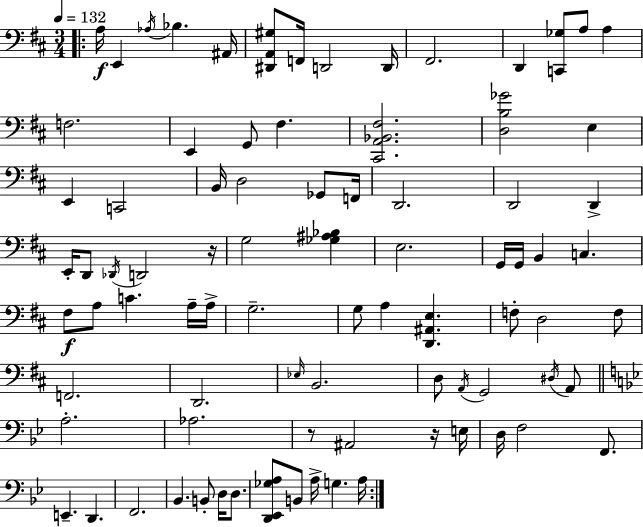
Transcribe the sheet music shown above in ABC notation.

X:1
T:
M:3/4
L:1/8
Q:1/4=132
K:D clef=bass
|: !f!A,/2 E,,2 {/_A,/2} _B,3 ^A,,/2 | [^D,,A,,^G,] =F,,/2 =D,,4 =D,,/2 | F,,6 | D,,2 [=C,,_G,] A, A,2 |
=F,6 | E,,2 G,, F,3 | [C,,A,,_B,,F,]6 | [D,B,_G]4 E,2 |
E,,2 =C,,4 | B,,/2 D,4 _G,, =F,,/2 | D,,6 | D,,4 !accent!D,,2 |
.E,,/2 D,, {/_D,,/2} =D,,4 z/2 | G,4 [_G,^A,_B,]2 | E,6 | G,,/2 G,,/2 B,,2 =C,3 |
!f!F, A, =C3 !tenuto!A,/2 !accent!A,/2 | !tenuto!G,6 | G, A,2 [D,,^A,,E,]3 | .=F, D,4 =F, |
=F,,6 | D,,6 | {_E,/2} B,,6 | D, {/A,,/2} G,,4 {/^D,/2} A,, ||
K:Gm clef=bass
.A,6 | _A,6 | z ^A,,4 z/2 =E,/2 | D,/2 F,4 F,,3/2 |
!tenuto!=E,,3 D,,3 | F,,6 | B,,3 .=B,, D,/2 D,3/2 | [D,,E,,_G,A,] =B,, !accent!A,/2 =G,3 A,/2 :|